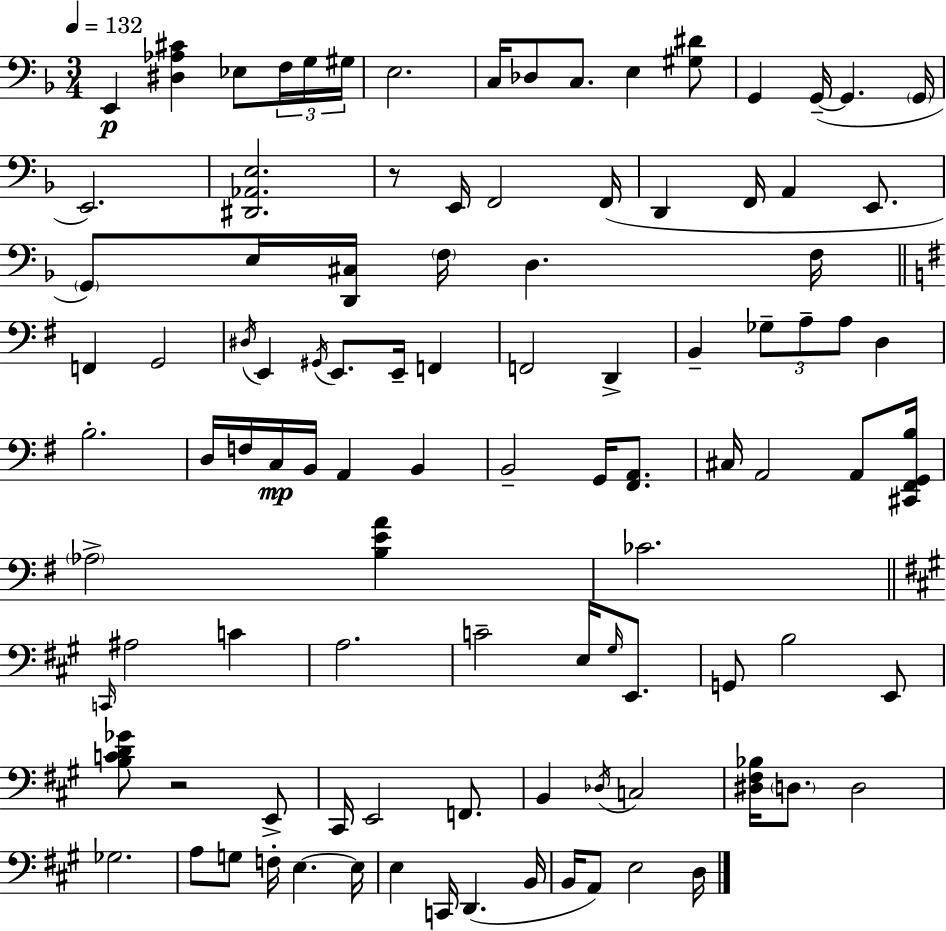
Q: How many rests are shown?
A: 2